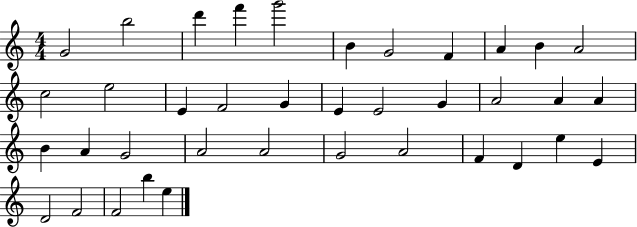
{
  \clef treble
  \numericTimeSignature
  \time 4/4
  \key c \major
  g'2 b''2 | d'''4 f'''4 g'''2 | b'4 g'2 f'4 | a'4 b'4 a'2 | \break c''2 e''2 | e'4 f'2 g'4 | e'4 e'2 g'4 | a'2 a'4 a'4 | \break b'4 a'4 g'2 | a'2 a'2 | g'2 a'2 | f'4 d'4 e''4 e'4 | \break d'2 f'2 | f'2 b''4 e''4 | \bar "|."
}